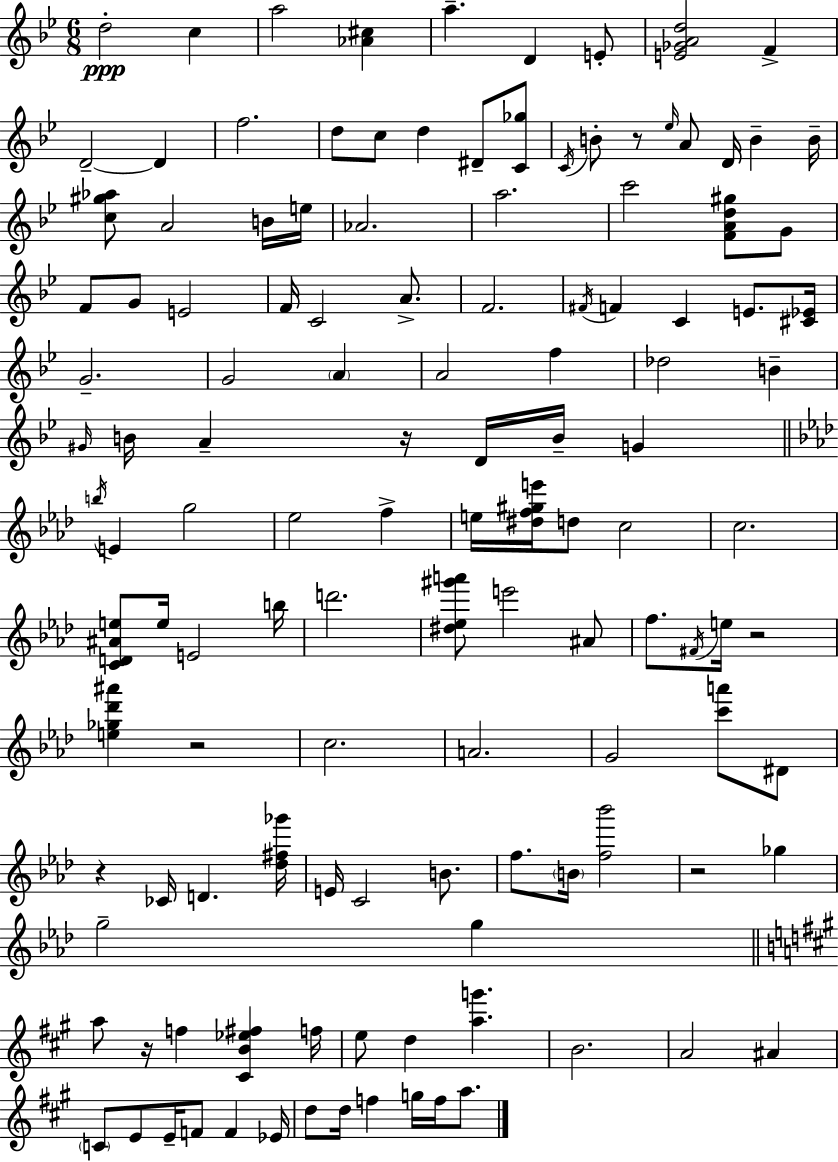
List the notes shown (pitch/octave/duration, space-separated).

D5/h C5/q A5/h [Ab4,C#5]/q A5/q. D4/q E4/e [E4,Gb4,A4,D5]/h F4/q D4/h D4/q F5/h. D5/e C5/e D5/q D#4/e [C4,Gb5]/e {C4/s} B4/e R/e {Eb5/s} A4/e D4/s B4/q B4/s [C5,G#5,Ab5]/e A4/h B4/s E5/s Ab4/h. A5/h. C6/h [F4,A4,D5,G#5]/e G4/e F4/e G4/e E4/h F4/s C4/h A4/e. F4/h. {F#4/s} F4/q C4/q E4/e. [C#4,Eb4]/s G4/h. G4/h A4/q A4/h F5/q Db5/h B4/q {G#4/s} B4/s A4/q R/s D4/s B4/s G4/q {B5/s} E4/q G5/h Eb5/h F5/q E5/s [D#5,F5,G#5,E6]/s D5/e C5/h C5/h. [C4,D4,A#4,E5]/e E5/s E4/h B5/s D6/h. [D#5,Eb5,G#6,A6]/e E6/h A#4/e F5/e. {F#4/s} E5/s R/h [E5,Gb5,Db6,A#6]/q R/h C5/h. A4/h. G4/h [C6,A6]/e D#4/e R/q Cb4/s D4/q. [Db5,F#5,Gb6]/s E4/s C4/h B4/e. F5/e. B4/s [F5,Bb6]/h R/h Gb5/q G5/h G5/q A5/e R/s F5/q [C#4,B4,Eb5,F#5]/q F5/s E5/e D5/q [A5,G6]/q. B4/h. A4/h A#4/q C4/e E4/e E4/s F4/e F4/q Eb4/s D5/e D5/s F5/q G5/s F5/s A5/e.